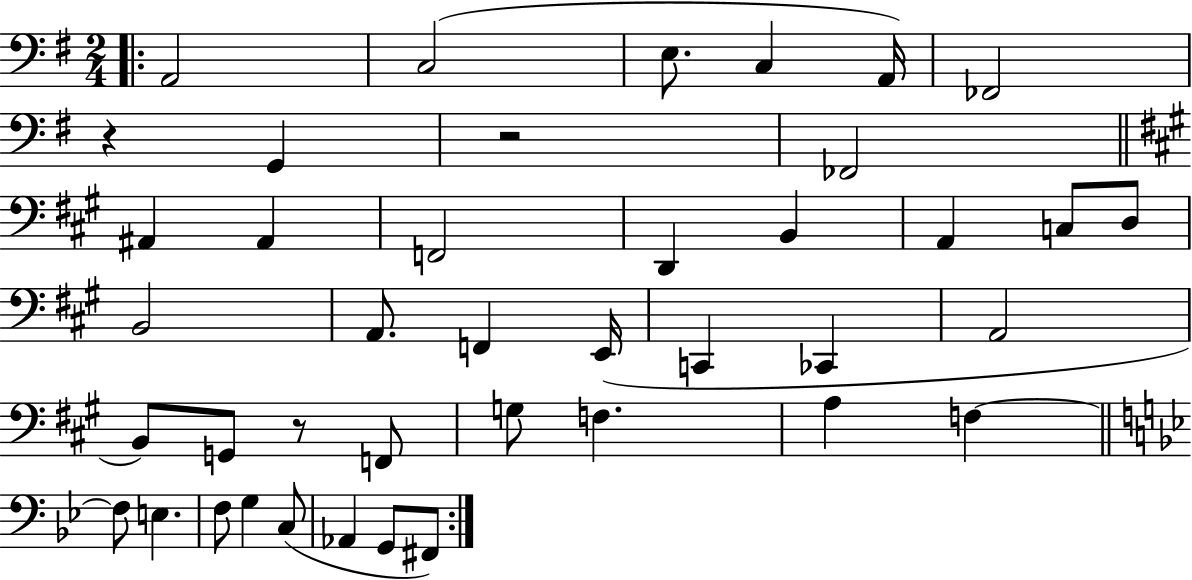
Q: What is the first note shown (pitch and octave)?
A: A2